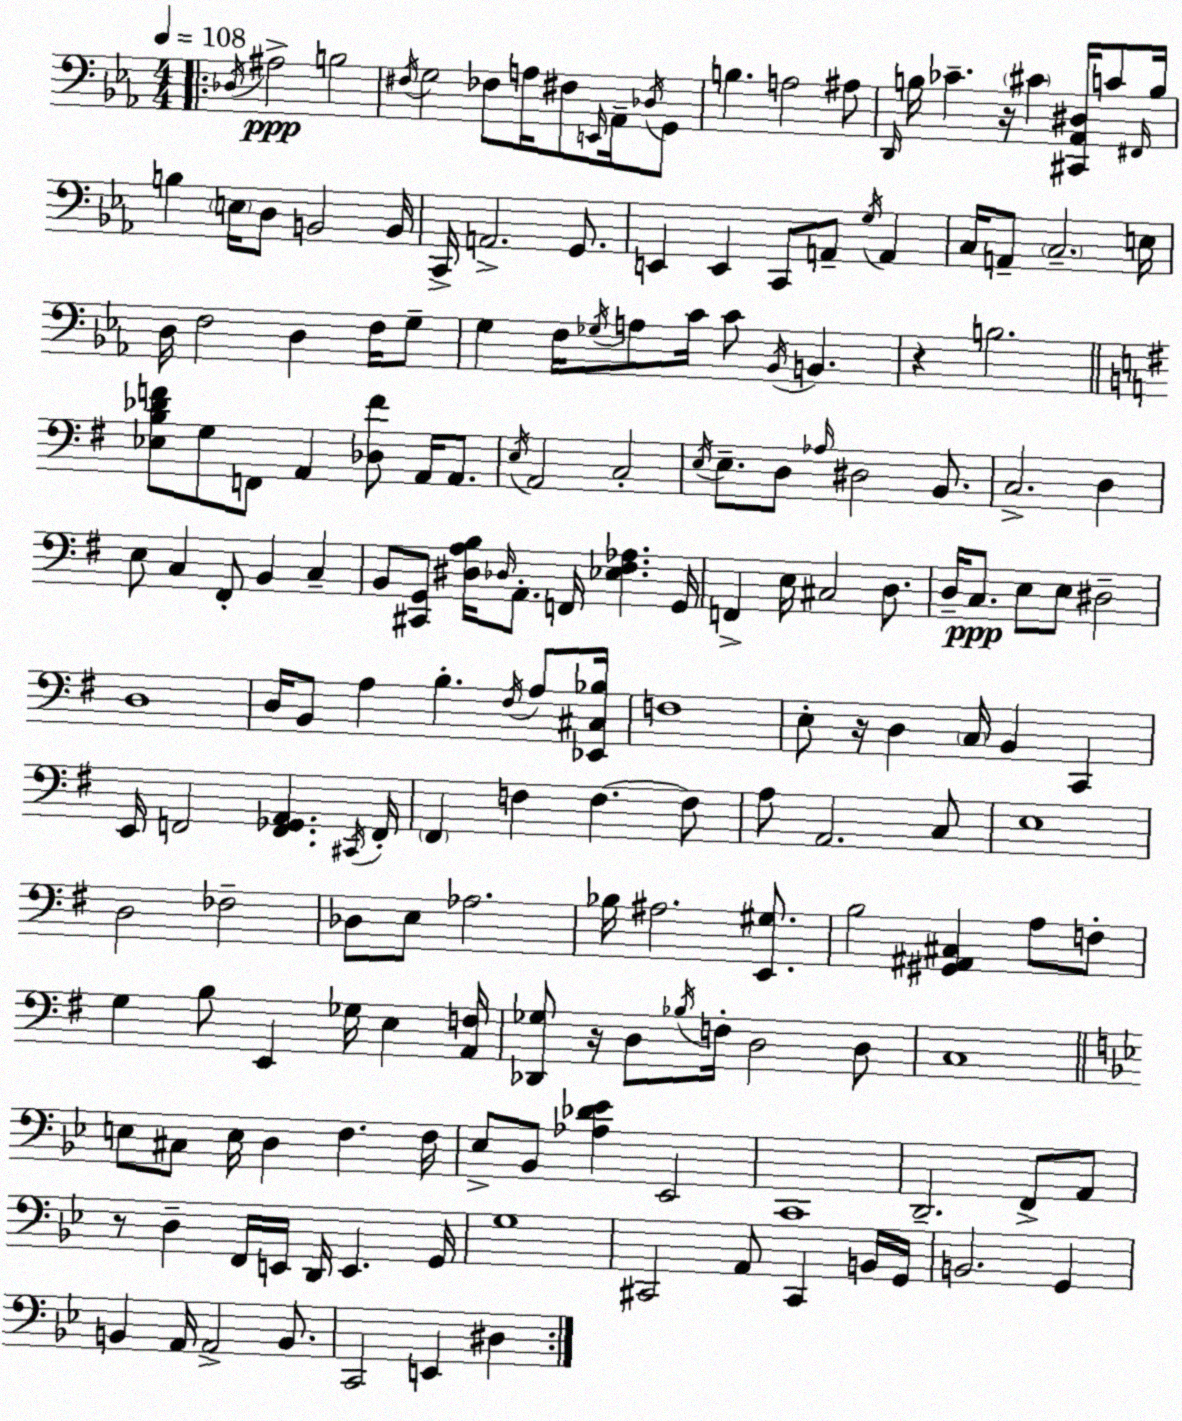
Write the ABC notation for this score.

X:1
T:
M:4/4
L:1/8
Q:1/4=108
K:Cm clef=bass
|: {/_D,/2} !ppp!!accent!^A,4 =B,4 | {/^F,/2} G,4 _F, =A,/2 ^F, {=E,,/2} !tenuto!_A,,/2 {/_D,/2} G,, | =B,3 =A,4 ^A, | {D,,/2} =B,/2 !tenuto!_C3 z/2 ^C2 [^C,,A,,^D,]/2 =C {^F,,/2} =B,/2 |
=B,2 =E,/2 D, =B,,4 =B,,/2 | !accent!C,,/2 !accent!=A,,6 G,,3/2 | =E,,2 =E,,2 C,, !tenuto!=A,, {/G,/2} =A,,2 | C,/2 !tenuto!=A,, !tenuto!C,6 =E,/2 |
D,/2 F,4 D,2 F,/2 !tenuto!G, | G,2 F,/2 {/_G,/2} =A, C/2 C {/B,,/2} =B,,3 | z2 =B,6 ||
K:Em clef=bass
[_E,B,_D=F] G, =F,, A,,2 [_D,=F] A,,/2 A,,3/2 | {/E,/2} A,,4 .C,4 | {/E,/2} !tenuto!E,3/2 D, {_A,/2} ^D,4 B,,3/2 | !accent!C,6 D,2 |
E, C,2 .F,, B,,2 !tenuto!C,2 | B,, [^C,,G,,] [^D,A,B,]/2 {_D,/2} .A,,3/2 =F,,/2 [_E,^F,_A,]3 G,,/2 | !accent!=F,,2 E,/2 ^C,4 D,3/2 | !tenuto!D,/2 !ppp!C,3/2 E, E, !tenuto!^D,4 |
D,8 | D,/2 B,, A,2 .B,3 {/F,/2} A, [_E,,^C,_B,]/2 | =F,8 | .E, z/2 D,2 C,/2 B,,2 C,,2 |
E,,/2 =F,,4 [=F,,_G,,A,,]3 {/^C,,/2} .=F,,/2 | F,,2 =F,2 =F,3- =F, | A, A,,6 C, | E,8 |
D,4 !tenuto!_F,4 | _D, E, _A,6 | _B,/2 ^A,6 [E,,^G,]3/2 | B,4 [^G,,^A,,^C,]2 =A, .=F, |
G,2 B, E,,2 _G,/2 E,2 [A,,=F,]/2 | [_D,,_G,] z/2 =D, {/_B,/2} .=F,/2 =D,4 =D, | C,8 ||
K:Gm clef=bass
=E, ^C, =E,/2 D,2 F,3 F,/2 | !accent!E, B,, [_A,_DE]2 E,,4 | C,,8 | !tenuto!D,,6 !accent!F,, A,, |
z !tenuto!D,2 F,,/2 =E,,/2 D,,/2 =E,,3 G,,/2 | G,8 | ^C,,4 A,, ^C,,2 =B,,/2 G,,/2 | =B,,6 G,,2 |
=B,,2 A,,/2 !accent!A,,4 =B,,3/2 | C,,4 =E,,2 ^D,2 :|